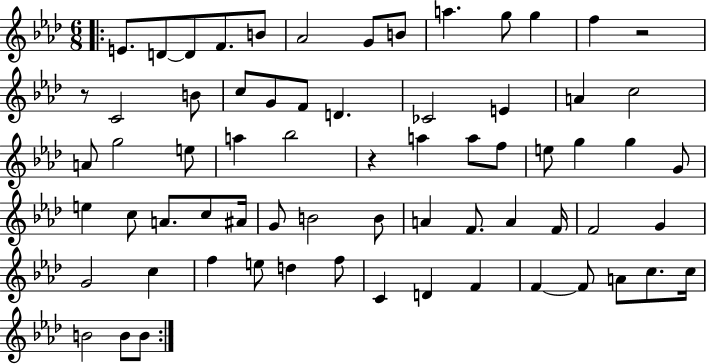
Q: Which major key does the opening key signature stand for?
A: Ab major